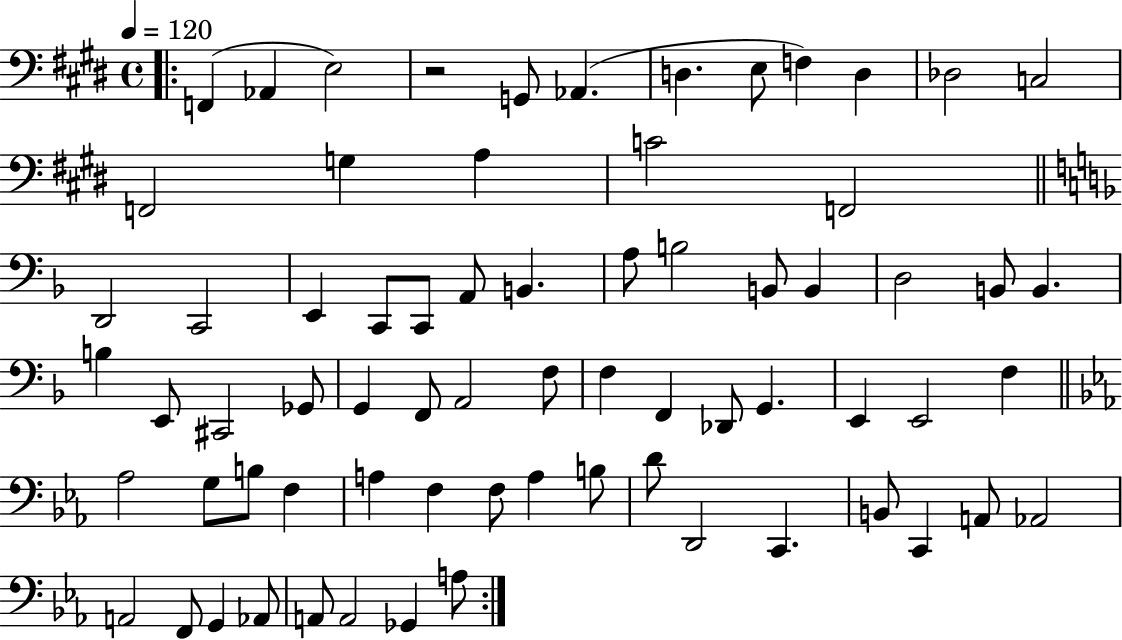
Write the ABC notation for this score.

X:1
T:
M:C
L:1/8
Q:1/4=120
K:E clef=bass
|: (=F,,2 _A,,2 E,4) | z4 =G,, (_A,,3 | =D,3 E, =F,2) =D,2 | _D,4 =C,4 |
=F,,4 =G,2 A,2 | =C4 =F,,4 ||
K:F clef=bass
D,,4 C,,4 | E,,2 C,, C,, A,, =B,,3 | A, =B,4 =B,, =B,,2 | D,4 =B,, =B,,3 |
=B,2 E,, ^C,,4 _G,, | G,,2 F,, A,,4 F, | F,2 F,,2 _D,, G,,3 | E,,2 E,,4 F,2 ||
K:Eb clef=bass
A,4 G, =B, F,2 | =A,2 F,2 F, =A,2 =B, | D D,,4 C,,3 | =B,, C,,2 =A,, _A,,4 |
=A,,4 F,, G,,2 _A,, | =A,, =A,,4 _G,,2 =A, :|